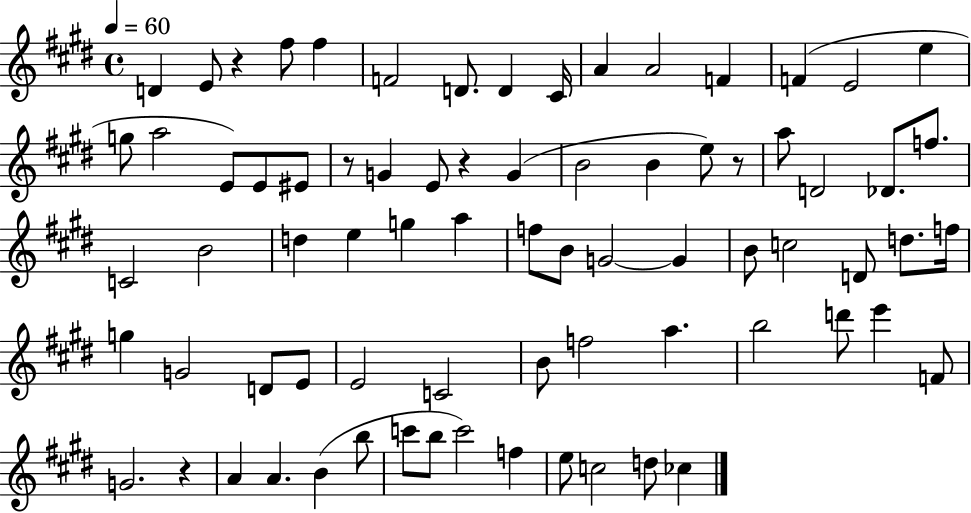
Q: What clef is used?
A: treble